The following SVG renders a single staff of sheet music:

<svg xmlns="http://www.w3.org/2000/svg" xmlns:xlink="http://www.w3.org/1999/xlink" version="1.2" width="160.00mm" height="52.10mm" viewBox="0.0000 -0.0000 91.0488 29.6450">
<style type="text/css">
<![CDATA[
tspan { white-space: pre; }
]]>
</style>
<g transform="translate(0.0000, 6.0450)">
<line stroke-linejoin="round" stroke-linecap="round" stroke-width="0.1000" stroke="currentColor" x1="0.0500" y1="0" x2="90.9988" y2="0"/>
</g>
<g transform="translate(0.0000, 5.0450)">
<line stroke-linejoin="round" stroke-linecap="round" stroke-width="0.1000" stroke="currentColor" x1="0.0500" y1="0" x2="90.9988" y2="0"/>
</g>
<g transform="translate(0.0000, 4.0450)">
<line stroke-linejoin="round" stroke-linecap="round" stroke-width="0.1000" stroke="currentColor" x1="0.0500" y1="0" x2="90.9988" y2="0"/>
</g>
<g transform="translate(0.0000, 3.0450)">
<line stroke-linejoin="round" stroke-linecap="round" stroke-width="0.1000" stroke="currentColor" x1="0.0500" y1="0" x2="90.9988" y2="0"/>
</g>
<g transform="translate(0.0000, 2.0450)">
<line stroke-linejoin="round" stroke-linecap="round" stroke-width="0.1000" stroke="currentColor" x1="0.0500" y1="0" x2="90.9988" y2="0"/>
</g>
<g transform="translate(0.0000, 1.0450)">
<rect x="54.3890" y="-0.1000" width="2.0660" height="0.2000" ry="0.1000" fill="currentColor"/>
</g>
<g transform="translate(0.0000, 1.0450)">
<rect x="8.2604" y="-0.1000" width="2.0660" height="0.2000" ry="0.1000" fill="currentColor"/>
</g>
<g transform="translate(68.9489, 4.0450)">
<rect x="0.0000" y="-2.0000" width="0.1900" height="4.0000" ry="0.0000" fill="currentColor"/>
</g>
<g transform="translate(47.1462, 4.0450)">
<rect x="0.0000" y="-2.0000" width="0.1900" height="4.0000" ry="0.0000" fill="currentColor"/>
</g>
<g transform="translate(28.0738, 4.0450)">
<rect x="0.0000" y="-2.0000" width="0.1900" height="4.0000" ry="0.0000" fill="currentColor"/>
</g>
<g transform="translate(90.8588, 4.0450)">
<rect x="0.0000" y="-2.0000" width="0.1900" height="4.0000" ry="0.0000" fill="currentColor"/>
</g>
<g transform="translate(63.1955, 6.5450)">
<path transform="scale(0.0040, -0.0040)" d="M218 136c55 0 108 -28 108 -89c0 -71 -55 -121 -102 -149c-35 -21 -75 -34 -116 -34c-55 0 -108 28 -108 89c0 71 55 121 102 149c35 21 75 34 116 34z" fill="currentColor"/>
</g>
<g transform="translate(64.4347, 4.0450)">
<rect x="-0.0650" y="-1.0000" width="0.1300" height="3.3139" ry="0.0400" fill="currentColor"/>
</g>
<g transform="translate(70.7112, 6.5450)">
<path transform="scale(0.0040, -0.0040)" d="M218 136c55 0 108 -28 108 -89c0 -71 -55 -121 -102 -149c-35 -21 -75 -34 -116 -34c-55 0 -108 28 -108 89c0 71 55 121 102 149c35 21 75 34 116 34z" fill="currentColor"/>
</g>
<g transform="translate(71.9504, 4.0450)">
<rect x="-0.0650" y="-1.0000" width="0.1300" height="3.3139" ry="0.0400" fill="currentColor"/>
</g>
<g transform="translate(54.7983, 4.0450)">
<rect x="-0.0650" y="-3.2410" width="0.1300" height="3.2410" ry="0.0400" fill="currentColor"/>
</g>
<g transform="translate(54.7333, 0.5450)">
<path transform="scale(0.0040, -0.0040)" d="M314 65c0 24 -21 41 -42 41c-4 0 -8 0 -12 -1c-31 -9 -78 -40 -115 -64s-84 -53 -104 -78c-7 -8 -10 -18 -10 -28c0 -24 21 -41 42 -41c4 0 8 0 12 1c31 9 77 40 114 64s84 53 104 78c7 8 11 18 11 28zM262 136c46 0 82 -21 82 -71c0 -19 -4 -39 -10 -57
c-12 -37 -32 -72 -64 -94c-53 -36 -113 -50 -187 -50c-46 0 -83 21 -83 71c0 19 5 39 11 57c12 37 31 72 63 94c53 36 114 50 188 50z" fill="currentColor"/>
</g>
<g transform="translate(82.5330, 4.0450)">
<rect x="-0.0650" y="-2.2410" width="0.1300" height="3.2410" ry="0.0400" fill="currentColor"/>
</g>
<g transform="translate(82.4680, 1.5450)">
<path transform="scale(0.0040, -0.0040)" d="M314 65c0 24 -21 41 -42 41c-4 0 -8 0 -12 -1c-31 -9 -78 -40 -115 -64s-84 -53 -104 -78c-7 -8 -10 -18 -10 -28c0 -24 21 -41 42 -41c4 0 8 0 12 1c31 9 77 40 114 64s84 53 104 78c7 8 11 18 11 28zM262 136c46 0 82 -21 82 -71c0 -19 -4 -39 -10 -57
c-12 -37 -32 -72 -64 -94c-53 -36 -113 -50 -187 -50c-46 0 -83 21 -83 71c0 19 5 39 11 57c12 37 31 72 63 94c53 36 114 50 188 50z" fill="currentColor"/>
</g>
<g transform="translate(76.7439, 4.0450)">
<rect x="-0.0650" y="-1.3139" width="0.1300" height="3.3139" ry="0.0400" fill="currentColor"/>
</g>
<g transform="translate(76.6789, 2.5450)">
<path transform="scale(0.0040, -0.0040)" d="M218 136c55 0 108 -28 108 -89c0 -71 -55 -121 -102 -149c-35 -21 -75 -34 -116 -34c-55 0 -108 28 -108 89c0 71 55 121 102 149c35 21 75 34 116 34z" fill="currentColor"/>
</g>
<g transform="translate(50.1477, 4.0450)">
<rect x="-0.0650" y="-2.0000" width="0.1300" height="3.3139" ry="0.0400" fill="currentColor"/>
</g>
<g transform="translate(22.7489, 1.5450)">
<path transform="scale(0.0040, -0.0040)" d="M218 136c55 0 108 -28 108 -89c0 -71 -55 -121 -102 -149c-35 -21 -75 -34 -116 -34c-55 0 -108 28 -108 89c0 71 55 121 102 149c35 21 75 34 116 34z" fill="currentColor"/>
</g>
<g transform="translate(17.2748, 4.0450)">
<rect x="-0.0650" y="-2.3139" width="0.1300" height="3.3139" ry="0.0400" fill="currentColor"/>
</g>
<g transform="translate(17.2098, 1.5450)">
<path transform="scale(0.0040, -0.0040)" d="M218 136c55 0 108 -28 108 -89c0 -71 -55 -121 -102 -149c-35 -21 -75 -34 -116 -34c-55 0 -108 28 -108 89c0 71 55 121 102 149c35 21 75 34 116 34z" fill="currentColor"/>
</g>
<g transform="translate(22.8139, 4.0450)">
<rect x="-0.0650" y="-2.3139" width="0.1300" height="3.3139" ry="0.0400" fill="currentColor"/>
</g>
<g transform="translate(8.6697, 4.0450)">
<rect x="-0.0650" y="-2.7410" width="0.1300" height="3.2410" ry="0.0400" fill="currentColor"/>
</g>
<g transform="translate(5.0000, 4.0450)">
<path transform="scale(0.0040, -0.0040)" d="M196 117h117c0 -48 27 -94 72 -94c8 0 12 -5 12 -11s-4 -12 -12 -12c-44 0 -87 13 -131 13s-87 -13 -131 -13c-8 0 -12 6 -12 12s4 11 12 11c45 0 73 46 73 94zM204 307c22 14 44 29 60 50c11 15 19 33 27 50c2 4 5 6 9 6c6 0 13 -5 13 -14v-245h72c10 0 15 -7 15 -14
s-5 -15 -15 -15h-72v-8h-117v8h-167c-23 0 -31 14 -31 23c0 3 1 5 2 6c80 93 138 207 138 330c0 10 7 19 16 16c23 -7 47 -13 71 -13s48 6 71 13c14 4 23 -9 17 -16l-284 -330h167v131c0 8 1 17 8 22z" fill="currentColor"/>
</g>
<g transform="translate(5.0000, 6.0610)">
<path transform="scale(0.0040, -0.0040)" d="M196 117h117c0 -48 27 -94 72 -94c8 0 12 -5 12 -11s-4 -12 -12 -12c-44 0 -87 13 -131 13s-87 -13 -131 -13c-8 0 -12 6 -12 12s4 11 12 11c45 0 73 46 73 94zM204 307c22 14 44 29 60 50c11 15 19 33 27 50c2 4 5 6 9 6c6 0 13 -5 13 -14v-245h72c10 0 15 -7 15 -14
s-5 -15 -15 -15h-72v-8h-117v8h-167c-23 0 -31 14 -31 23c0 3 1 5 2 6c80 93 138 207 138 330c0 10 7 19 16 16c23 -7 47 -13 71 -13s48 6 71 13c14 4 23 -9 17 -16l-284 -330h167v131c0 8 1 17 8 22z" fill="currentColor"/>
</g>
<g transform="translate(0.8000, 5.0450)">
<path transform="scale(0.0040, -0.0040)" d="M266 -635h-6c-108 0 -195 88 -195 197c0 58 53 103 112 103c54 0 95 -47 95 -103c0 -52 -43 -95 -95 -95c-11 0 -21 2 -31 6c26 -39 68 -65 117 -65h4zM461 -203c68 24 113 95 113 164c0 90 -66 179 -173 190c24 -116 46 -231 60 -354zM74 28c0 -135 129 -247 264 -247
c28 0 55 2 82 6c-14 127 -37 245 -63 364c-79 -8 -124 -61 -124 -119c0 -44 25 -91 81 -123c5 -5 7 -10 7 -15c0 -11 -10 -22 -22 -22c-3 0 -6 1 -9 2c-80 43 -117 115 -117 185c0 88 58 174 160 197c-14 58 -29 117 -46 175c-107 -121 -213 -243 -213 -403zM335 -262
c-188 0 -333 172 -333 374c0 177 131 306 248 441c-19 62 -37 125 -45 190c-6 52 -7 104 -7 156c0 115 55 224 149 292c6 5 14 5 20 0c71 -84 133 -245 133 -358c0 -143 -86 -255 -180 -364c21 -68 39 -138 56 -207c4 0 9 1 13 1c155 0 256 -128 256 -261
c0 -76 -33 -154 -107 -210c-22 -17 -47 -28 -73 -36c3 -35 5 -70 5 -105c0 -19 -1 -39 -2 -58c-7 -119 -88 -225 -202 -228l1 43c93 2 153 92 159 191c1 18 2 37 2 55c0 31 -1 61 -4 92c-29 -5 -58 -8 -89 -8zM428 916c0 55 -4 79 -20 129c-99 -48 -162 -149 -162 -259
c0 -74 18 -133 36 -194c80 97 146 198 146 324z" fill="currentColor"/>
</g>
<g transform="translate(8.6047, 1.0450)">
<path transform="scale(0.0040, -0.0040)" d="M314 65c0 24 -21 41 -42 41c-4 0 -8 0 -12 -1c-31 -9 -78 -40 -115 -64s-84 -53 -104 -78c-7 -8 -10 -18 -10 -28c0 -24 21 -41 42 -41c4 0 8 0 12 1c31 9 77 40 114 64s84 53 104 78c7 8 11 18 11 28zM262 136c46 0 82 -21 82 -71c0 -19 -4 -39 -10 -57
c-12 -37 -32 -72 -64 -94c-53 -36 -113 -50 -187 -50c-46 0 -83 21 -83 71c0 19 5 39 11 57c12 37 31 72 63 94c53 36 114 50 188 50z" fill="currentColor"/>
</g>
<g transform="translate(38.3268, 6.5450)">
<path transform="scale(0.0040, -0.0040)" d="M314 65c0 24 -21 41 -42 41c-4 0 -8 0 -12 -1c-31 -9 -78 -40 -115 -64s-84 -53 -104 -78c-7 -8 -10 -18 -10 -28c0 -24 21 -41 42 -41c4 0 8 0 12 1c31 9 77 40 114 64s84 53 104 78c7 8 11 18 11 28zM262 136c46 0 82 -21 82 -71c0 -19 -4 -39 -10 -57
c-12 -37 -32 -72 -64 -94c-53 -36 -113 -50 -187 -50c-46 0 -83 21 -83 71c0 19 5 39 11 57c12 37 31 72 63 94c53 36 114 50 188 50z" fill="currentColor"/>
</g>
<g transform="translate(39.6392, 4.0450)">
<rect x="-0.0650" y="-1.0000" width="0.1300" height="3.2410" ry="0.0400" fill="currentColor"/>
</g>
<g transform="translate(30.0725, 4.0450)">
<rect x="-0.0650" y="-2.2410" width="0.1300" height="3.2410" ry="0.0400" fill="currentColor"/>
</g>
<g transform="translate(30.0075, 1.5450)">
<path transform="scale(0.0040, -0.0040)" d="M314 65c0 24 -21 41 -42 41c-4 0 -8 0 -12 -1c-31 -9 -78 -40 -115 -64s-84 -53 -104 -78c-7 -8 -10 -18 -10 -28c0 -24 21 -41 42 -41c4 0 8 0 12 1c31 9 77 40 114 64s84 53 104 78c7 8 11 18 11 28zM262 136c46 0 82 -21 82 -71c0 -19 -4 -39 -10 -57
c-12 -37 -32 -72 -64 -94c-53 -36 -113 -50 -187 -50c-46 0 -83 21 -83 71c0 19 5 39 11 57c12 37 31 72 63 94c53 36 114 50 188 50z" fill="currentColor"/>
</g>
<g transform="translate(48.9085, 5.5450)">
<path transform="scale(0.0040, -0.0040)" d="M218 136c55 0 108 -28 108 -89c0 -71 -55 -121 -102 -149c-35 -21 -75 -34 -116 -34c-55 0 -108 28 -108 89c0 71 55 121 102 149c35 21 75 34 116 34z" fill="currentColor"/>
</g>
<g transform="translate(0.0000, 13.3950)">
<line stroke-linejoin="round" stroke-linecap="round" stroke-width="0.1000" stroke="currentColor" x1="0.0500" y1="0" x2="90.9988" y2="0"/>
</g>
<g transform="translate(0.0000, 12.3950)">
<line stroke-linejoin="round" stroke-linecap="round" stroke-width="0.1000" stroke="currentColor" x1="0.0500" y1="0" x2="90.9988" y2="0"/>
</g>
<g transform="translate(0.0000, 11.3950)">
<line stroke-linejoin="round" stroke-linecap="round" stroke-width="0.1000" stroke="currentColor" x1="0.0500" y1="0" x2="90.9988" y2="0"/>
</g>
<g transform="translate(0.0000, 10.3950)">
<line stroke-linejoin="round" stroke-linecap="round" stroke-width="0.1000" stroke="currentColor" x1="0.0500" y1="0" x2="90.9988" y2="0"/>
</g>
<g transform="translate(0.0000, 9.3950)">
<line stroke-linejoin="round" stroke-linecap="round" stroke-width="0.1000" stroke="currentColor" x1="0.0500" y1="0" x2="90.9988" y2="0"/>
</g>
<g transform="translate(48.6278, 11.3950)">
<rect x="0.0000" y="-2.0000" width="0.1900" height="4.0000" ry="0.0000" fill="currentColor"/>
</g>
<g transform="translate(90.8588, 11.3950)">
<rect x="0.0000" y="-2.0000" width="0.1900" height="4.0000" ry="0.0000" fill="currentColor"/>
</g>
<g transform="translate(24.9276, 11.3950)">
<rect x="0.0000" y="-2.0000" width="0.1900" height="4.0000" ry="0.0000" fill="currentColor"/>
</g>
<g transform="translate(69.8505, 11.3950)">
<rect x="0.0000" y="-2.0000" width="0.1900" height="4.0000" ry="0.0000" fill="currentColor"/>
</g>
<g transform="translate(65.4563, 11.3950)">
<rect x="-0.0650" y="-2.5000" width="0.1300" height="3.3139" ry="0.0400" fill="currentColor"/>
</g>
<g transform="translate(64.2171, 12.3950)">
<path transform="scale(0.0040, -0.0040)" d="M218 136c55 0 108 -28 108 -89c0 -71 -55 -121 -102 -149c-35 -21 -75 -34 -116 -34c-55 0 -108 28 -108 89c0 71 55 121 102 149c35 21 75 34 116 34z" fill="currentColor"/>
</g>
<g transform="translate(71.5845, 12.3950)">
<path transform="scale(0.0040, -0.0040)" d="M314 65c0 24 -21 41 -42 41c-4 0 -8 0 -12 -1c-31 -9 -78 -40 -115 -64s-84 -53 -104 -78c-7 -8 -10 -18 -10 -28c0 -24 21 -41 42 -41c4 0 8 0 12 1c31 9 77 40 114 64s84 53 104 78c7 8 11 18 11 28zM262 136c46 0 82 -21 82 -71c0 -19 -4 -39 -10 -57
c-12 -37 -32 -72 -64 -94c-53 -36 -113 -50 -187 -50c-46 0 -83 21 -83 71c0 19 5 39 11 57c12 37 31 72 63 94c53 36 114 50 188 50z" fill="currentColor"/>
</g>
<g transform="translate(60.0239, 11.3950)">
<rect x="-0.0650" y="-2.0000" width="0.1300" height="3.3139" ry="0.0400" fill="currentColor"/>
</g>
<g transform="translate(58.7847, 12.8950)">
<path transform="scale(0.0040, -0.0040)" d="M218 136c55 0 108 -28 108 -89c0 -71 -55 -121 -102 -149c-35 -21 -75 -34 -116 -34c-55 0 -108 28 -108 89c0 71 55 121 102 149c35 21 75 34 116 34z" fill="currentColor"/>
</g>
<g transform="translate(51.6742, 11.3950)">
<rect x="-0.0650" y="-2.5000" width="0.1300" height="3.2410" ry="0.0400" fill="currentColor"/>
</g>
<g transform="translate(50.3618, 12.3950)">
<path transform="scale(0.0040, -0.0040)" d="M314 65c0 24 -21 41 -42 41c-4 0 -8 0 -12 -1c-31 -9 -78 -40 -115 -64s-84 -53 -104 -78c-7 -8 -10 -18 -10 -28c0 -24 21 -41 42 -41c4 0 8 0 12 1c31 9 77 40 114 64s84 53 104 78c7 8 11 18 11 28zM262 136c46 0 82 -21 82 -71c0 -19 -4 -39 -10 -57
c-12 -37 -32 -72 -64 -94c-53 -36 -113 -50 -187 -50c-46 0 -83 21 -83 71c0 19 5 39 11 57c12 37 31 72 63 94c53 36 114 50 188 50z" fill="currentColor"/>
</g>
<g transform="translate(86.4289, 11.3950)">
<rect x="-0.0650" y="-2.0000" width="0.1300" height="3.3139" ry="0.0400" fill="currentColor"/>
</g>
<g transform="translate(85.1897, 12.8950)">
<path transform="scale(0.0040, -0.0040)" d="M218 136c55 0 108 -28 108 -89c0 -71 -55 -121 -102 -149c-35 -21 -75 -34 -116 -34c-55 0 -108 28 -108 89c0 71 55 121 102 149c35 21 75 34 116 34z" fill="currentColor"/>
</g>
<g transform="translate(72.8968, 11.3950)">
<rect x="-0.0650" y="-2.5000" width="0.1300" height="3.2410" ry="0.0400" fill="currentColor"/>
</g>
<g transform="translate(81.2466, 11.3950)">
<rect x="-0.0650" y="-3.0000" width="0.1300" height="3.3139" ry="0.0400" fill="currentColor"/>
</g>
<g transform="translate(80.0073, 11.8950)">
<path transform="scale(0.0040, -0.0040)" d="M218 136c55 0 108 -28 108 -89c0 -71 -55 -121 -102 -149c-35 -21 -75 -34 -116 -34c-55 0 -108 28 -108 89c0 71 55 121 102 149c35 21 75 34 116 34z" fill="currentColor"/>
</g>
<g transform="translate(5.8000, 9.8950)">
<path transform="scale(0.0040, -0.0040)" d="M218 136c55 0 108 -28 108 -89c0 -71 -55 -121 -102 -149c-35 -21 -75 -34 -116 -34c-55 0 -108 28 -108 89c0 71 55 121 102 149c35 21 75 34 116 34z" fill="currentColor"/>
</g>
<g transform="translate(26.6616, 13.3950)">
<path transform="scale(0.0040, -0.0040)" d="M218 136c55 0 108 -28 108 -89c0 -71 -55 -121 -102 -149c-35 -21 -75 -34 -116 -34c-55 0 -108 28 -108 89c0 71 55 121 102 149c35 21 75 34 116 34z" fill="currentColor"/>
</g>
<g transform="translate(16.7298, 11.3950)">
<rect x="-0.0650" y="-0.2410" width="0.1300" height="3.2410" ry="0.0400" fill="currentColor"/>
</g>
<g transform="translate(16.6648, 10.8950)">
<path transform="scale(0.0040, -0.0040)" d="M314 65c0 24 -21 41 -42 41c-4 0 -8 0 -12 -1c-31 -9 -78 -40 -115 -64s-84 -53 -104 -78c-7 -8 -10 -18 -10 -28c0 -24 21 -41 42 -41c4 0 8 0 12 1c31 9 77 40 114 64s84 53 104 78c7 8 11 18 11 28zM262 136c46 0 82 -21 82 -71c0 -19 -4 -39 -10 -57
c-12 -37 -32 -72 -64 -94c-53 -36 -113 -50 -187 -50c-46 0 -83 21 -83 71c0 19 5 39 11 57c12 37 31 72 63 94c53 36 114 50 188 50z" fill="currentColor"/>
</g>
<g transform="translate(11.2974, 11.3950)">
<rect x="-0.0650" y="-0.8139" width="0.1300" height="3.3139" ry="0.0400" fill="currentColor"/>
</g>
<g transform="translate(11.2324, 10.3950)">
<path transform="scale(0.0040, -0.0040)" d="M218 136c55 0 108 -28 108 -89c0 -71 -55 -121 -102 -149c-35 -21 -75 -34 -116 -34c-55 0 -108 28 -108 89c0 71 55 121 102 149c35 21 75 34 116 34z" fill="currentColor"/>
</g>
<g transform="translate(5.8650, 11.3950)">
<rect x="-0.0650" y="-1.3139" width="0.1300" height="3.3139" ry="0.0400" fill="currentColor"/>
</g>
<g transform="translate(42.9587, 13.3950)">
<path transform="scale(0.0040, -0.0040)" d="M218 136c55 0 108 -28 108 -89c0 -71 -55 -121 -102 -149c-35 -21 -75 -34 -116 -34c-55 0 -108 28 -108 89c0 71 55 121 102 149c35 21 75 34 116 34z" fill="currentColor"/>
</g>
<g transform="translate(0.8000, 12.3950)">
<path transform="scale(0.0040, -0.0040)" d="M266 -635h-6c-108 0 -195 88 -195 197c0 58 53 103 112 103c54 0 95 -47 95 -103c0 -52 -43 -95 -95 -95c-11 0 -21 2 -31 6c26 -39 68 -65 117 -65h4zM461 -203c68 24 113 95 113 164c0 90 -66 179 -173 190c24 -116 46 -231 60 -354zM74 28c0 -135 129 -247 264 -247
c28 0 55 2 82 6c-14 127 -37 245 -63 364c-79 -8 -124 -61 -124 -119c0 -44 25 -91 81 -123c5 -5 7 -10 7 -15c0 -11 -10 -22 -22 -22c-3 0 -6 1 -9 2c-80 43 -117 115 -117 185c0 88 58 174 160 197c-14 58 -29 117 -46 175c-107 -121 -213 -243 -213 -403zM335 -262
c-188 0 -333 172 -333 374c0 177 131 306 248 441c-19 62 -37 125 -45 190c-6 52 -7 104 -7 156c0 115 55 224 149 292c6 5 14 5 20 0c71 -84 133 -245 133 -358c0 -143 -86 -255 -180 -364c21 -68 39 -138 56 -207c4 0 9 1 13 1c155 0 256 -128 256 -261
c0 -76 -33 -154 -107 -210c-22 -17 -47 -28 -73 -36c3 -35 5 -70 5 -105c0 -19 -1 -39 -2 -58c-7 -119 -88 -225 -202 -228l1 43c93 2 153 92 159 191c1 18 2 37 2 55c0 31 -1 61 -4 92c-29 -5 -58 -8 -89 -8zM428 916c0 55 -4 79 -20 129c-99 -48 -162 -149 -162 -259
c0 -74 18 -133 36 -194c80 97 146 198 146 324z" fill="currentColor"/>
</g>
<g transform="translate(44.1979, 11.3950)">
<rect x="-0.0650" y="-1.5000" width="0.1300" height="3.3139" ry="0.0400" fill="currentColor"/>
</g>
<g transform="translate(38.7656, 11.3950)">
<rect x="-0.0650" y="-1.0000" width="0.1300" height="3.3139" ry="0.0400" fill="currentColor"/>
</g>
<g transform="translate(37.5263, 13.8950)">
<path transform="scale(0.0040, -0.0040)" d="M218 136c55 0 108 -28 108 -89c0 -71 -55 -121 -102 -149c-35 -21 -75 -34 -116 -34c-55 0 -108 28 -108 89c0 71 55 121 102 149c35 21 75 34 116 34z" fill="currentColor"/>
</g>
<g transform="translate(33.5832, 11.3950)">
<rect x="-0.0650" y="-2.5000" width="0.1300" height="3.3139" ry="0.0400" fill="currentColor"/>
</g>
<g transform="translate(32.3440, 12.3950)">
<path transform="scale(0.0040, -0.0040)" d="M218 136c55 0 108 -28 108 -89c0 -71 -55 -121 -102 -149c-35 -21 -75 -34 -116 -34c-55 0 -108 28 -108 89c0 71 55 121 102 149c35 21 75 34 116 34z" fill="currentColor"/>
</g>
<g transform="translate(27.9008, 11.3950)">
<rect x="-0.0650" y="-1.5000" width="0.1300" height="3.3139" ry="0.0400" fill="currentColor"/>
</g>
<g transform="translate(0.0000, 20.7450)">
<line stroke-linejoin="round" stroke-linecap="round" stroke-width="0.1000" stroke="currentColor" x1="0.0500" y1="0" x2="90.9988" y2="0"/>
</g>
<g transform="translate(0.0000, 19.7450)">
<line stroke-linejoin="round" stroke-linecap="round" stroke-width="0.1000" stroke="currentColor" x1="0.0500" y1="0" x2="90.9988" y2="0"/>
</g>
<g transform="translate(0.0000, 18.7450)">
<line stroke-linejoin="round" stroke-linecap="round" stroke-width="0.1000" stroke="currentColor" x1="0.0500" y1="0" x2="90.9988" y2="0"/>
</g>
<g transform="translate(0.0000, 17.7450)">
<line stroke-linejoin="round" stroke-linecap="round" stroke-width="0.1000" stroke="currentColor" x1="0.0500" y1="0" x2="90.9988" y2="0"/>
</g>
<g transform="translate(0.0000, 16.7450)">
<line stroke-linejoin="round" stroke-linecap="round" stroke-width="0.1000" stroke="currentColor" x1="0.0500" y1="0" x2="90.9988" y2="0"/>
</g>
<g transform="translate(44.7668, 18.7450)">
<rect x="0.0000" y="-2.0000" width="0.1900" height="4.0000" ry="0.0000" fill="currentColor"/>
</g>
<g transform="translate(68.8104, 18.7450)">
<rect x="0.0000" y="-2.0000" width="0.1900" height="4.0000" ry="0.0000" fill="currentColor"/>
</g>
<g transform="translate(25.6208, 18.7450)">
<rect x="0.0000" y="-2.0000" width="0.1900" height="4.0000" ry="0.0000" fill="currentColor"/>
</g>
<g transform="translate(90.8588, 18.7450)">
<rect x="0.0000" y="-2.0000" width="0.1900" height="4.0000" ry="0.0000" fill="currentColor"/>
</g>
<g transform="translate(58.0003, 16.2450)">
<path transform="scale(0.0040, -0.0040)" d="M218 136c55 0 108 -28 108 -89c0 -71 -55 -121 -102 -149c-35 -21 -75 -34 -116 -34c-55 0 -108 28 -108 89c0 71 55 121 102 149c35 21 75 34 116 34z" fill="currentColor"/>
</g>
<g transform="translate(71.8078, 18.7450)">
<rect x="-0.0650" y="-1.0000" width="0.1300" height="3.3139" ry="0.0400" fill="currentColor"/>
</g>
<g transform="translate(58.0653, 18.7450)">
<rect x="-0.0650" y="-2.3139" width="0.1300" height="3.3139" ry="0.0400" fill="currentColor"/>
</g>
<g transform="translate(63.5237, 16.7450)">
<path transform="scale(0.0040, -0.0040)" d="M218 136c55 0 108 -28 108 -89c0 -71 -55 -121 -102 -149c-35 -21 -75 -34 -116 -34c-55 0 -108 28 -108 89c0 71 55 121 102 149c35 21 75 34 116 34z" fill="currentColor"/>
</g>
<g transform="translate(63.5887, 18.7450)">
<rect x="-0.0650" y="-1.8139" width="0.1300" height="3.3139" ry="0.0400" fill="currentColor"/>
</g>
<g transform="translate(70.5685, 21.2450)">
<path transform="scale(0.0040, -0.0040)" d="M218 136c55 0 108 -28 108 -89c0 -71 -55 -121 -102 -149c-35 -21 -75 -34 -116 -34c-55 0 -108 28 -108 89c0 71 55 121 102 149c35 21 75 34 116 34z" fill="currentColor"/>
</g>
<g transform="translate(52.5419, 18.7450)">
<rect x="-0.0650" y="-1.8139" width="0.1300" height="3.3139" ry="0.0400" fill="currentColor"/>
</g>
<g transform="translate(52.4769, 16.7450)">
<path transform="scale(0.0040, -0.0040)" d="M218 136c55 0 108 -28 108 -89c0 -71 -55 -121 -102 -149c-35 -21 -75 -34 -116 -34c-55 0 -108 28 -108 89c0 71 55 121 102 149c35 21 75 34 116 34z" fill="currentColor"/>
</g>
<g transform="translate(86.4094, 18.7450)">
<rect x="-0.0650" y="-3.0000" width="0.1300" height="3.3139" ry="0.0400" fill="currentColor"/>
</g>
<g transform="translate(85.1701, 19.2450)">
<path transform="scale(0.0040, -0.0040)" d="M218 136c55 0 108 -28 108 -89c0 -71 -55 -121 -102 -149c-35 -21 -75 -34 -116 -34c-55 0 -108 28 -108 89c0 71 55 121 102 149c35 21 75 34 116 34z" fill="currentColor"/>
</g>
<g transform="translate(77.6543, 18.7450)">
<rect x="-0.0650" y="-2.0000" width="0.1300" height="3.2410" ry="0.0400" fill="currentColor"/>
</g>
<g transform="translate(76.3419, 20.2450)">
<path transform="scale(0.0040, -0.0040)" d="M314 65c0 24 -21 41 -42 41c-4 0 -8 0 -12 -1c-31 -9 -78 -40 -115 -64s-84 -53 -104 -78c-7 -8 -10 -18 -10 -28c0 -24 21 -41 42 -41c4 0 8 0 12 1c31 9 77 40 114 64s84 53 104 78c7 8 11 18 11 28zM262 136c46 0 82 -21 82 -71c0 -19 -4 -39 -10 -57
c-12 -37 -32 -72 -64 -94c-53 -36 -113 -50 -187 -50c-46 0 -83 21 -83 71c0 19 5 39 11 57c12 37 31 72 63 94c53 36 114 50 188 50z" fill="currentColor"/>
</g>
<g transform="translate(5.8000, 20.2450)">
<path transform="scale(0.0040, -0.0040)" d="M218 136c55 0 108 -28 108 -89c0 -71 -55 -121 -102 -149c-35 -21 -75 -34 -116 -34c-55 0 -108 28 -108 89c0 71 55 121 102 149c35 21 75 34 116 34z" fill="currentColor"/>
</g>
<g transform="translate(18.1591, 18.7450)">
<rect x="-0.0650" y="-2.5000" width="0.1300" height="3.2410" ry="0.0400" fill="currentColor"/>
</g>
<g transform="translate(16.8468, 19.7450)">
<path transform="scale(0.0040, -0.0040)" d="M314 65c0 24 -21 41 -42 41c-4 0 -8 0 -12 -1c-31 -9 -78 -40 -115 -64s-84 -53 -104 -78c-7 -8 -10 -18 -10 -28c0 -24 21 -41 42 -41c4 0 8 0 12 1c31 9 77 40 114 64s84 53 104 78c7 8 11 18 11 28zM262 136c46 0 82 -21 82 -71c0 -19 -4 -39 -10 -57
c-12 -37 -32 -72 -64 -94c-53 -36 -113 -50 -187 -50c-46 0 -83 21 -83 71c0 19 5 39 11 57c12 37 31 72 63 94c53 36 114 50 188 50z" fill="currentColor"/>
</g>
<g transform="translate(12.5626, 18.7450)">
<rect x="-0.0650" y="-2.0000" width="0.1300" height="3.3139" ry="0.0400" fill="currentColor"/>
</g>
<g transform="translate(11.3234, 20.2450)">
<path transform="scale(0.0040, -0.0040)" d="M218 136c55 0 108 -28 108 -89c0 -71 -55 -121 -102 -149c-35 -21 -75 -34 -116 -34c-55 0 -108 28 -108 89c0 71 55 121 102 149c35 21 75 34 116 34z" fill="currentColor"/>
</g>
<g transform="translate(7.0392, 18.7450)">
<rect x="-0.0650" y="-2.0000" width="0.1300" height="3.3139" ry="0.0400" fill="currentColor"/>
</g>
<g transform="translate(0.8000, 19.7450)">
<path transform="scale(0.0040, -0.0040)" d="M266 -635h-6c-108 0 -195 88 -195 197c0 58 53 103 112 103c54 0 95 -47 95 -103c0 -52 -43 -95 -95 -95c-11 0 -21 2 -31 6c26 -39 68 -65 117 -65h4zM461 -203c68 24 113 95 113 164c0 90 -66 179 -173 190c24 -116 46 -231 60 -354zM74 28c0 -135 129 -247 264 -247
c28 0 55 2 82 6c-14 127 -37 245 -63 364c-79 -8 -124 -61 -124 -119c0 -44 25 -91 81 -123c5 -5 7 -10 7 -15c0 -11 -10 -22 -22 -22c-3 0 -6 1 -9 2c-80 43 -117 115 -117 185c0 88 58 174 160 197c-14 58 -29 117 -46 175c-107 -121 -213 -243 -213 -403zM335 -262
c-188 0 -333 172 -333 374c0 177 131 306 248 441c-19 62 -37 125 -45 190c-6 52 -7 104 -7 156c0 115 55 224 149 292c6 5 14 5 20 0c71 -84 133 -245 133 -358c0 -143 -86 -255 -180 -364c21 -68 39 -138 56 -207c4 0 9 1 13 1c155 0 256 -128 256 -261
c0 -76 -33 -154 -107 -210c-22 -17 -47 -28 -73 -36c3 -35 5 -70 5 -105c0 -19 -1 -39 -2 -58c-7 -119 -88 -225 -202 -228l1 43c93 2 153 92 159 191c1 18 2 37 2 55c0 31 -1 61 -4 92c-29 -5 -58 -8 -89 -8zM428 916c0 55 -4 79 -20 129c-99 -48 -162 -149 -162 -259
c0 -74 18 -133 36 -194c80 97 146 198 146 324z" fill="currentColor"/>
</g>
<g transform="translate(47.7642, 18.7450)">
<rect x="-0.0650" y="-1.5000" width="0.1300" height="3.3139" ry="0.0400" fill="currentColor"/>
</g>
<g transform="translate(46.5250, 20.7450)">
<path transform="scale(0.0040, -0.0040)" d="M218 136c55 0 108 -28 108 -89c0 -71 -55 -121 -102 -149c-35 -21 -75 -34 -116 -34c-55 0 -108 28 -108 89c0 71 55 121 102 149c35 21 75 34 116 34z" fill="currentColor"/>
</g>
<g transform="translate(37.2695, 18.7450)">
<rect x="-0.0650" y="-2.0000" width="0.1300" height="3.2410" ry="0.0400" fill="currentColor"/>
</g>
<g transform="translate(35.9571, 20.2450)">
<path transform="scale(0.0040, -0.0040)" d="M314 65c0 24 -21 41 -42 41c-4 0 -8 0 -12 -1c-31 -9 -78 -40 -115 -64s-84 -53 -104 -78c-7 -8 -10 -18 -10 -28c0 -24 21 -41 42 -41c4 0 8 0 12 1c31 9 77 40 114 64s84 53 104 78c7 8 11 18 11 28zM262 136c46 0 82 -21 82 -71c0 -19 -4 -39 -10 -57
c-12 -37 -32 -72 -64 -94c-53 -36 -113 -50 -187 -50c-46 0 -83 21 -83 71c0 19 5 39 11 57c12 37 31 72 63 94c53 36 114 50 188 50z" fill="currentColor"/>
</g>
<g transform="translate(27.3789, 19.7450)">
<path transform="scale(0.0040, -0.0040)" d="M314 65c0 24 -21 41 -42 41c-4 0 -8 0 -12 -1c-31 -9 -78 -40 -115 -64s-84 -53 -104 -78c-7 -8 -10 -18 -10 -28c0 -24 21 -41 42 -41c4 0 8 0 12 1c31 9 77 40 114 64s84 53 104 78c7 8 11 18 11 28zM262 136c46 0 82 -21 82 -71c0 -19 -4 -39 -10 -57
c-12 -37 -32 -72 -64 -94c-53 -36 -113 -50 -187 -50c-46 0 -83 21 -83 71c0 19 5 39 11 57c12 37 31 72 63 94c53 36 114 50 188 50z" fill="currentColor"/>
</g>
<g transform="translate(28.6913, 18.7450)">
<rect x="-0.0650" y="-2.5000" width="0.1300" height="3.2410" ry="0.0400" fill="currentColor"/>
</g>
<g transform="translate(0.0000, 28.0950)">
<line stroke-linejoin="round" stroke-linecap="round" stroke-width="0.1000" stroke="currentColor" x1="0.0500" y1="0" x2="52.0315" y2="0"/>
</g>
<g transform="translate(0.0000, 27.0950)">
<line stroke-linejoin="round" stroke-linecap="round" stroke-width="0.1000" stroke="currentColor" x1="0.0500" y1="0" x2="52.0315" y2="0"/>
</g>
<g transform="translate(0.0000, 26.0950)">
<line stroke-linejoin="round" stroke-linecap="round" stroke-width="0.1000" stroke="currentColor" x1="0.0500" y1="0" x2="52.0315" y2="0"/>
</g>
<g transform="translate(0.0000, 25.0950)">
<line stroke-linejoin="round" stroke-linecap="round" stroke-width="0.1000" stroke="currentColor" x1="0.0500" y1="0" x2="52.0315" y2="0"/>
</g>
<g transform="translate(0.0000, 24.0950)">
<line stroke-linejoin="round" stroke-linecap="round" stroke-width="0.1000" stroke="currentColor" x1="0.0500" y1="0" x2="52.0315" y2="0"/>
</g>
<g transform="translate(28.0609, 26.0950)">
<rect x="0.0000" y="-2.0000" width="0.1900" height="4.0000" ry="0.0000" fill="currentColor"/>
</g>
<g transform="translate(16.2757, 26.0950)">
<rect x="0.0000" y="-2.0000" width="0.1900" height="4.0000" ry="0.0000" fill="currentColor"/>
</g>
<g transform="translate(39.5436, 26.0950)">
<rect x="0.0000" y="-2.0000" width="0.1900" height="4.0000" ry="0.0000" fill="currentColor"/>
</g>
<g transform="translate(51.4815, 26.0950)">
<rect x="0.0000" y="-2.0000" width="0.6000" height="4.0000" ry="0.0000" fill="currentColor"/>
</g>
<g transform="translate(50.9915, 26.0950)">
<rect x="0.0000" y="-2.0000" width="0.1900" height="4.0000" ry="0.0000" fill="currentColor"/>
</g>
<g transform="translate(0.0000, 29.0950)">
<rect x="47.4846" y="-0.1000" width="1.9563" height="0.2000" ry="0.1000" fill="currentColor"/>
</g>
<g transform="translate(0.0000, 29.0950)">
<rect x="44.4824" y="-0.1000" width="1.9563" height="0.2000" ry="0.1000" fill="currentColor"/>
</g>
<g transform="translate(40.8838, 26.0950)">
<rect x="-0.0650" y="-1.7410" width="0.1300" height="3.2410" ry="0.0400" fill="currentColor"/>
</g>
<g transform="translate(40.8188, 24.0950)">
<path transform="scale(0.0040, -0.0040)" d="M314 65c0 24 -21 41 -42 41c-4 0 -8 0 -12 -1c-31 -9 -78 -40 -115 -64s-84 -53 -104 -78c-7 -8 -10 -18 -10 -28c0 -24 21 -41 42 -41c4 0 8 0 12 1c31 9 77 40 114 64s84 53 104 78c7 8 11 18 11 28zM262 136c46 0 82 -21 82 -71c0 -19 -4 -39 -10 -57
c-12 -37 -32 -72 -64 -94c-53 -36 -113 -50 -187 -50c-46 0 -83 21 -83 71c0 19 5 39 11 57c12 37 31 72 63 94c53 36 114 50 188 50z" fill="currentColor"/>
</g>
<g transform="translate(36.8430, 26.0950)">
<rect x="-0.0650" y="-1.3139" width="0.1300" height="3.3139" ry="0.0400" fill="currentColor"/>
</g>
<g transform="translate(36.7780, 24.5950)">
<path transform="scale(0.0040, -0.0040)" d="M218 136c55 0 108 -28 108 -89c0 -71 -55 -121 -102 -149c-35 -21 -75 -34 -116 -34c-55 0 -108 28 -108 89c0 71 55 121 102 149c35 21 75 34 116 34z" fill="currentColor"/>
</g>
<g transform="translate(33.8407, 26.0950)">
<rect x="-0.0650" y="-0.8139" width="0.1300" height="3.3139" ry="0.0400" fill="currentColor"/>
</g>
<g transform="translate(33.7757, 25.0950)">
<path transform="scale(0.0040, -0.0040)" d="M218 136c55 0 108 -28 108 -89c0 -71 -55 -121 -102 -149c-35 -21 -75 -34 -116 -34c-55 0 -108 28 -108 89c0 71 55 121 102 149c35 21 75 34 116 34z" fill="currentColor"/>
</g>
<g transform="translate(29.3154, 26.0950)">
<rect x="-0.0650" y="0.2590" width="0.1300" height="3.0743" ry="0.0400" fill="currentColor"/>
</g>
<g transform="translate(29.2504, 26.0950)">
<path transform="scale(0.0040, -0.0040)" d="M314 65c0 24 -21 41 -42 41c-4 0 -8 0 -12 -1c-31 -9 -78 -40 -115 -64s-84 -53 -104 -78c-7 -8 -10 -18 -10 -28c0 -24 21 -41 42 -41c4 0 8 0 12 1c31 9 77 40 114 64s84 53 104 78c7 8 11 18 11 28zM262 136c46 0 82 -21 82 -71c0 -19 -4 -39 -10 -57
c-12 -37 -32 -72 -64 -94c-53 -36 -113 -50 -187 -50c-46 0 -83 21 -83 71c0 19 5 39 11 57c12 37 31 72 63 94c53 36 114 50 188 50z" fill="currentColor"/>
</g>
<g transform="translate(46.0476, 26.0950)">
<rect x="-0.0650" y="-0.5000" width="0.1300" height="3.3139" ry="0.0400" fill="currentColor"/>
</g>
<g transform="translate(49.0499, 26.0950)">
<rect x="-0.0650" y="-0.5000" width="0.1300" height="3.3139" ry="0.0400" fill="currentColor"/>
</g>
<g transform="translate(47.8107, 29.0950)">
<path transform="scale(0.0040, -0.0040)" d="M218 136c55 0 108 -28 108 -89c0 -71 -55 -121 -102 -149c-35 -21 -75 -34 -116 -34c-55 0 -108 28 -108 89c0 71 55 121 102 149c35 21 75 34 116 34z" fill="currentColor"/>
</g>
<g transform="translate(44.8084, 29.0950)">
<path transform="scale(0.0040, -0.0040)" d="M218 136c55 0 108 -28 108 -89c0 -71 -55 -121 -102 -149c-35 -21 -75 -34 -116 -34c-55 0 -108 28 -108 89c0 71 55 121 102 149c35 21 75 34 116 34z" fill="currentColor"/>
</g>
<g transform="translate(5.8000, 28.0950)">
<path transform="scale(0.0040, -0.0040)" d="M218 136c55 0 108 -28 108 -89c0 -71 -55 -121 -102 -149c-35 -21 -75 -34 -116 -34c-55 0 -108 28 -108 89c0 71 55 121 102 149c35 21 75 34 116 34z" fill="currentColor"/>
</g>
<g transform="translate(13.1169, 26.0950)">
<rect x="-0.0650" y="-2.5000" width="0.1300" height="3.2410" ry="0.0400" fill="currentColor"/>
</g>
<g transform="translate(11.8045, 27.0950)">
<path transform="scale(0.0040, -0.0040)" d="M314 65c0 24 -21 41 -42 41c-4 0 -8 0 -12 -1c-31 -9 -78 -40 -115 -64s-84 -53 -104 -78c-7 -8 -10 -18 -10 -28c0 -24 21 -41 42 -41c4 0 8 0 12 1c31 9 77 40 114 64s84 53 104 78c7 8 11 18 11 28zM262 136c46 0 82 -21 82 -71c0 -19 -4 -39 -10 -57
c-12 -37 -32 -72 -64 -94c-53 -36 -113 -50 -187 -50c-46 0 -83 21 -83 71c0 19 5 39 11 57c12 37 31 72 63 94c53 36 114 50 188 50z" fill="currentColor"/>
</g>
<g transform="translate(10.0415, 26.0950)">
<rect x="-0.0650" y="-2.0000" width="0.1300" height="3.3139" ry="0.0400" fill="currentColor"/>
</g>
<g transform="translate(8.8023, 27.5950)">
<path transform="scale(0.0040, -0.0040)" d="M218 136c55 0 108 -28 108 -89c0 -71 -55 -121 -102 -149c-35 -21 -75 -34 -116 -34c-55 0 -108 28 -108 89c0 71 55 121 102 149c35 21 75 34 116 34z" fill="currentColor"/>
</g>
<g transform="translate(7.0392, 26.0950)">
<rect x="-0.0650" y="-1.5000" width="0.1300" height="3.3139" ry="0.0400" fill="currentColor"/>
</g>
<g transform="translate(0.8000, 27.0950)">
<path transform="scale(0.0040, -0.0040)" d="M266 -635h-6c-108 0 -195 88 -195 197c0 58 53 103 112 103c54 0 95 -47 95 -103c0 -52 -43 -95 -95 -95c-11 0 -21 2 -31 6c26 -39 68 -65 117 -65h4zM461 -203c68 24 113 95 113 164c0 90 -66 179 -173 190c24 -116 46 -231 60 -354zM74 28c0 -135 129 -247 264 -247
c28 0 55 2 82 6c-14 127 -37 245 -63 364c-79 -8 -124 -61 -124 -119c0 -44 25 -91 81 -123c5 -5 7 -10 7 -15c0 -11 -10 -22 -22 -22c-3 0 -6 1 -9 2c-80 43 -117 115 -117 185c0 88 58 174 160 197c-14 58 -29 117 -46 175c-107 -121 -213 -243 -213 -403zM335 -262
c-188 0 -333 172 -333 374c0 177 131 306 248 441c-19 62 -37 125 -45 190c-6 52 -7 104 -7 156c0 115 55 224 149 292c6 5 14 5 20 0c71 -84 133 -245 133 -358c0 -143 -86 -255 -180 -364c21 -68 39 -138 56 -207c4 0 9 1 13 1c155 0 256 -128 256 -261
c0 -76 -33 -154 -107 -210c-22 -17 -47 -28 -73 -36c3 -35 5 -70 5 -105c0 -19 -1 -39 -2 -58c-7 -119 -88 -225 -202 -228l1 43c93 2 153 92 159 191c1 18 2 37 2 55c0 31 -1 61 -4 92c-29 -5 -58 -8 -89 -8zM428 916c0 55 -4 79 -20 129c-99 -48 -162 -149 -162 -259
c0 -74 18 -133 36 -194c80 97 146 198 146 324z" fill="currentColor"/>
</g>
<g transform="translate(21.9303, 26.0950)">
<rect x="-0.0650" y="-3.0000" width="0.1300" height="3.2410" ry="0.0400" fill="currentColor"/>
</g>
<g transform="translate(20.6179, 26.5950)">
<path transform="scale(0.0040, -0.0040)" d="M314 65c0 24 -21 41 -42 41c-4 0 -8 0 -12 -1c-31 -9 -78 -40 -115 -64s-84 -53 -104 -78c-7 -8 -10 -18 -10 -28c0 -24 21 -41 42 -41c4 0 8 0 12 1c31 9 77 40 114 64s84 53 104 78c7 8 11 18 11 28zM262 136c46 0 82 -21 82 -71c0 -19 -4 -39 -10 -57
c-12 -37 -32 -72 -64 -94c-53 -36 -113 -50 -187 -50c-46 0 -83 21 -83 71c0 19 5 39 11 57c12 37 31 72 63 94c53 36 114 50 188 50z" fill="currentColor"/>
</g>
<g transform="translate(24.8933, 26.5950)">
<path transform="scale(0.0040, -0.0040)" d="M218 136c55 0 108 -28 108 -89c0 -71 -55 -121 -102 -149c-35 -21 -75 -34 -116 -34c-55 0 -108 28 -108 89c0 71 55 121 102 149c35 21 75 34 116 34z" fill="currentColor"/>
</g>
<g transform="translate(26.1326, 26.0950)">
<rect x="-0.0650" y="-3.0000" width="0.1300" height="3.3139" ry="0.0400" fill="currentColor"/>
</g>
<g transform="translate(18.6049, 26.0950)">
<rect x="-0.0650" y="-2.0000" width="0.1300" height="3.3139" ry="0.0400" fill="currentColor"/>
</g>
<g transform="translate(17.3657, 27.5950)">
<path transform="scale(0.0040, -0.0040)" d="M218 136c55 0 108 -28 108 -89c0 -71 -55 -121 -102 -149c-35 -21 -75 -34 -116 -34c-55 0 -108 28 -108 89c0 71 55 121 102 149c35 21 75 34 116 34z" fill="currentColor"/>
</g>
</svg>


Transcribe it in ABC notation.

X:1
T:
M:4/4
L:1/8
K:C
a4 g2 g2 | g4 D4 | F2 b4 D2 | D2 e2 g4 |
e2 d2 c4 | E2 G2 D2 E2 | G4 F2 G2 | G4 A2 F2 |
F2 F2 G4 | G4 F4 | E2 f2 g2 f2 | D2 F4 A2 |
E2 F2 G4 | F2 A4 A2 | B4 d2 e2 | f4 C2 C2 |]